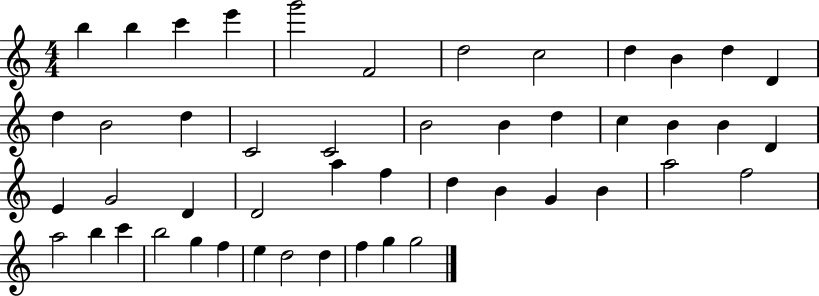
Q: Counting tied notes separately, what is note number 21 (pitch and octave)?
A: C5